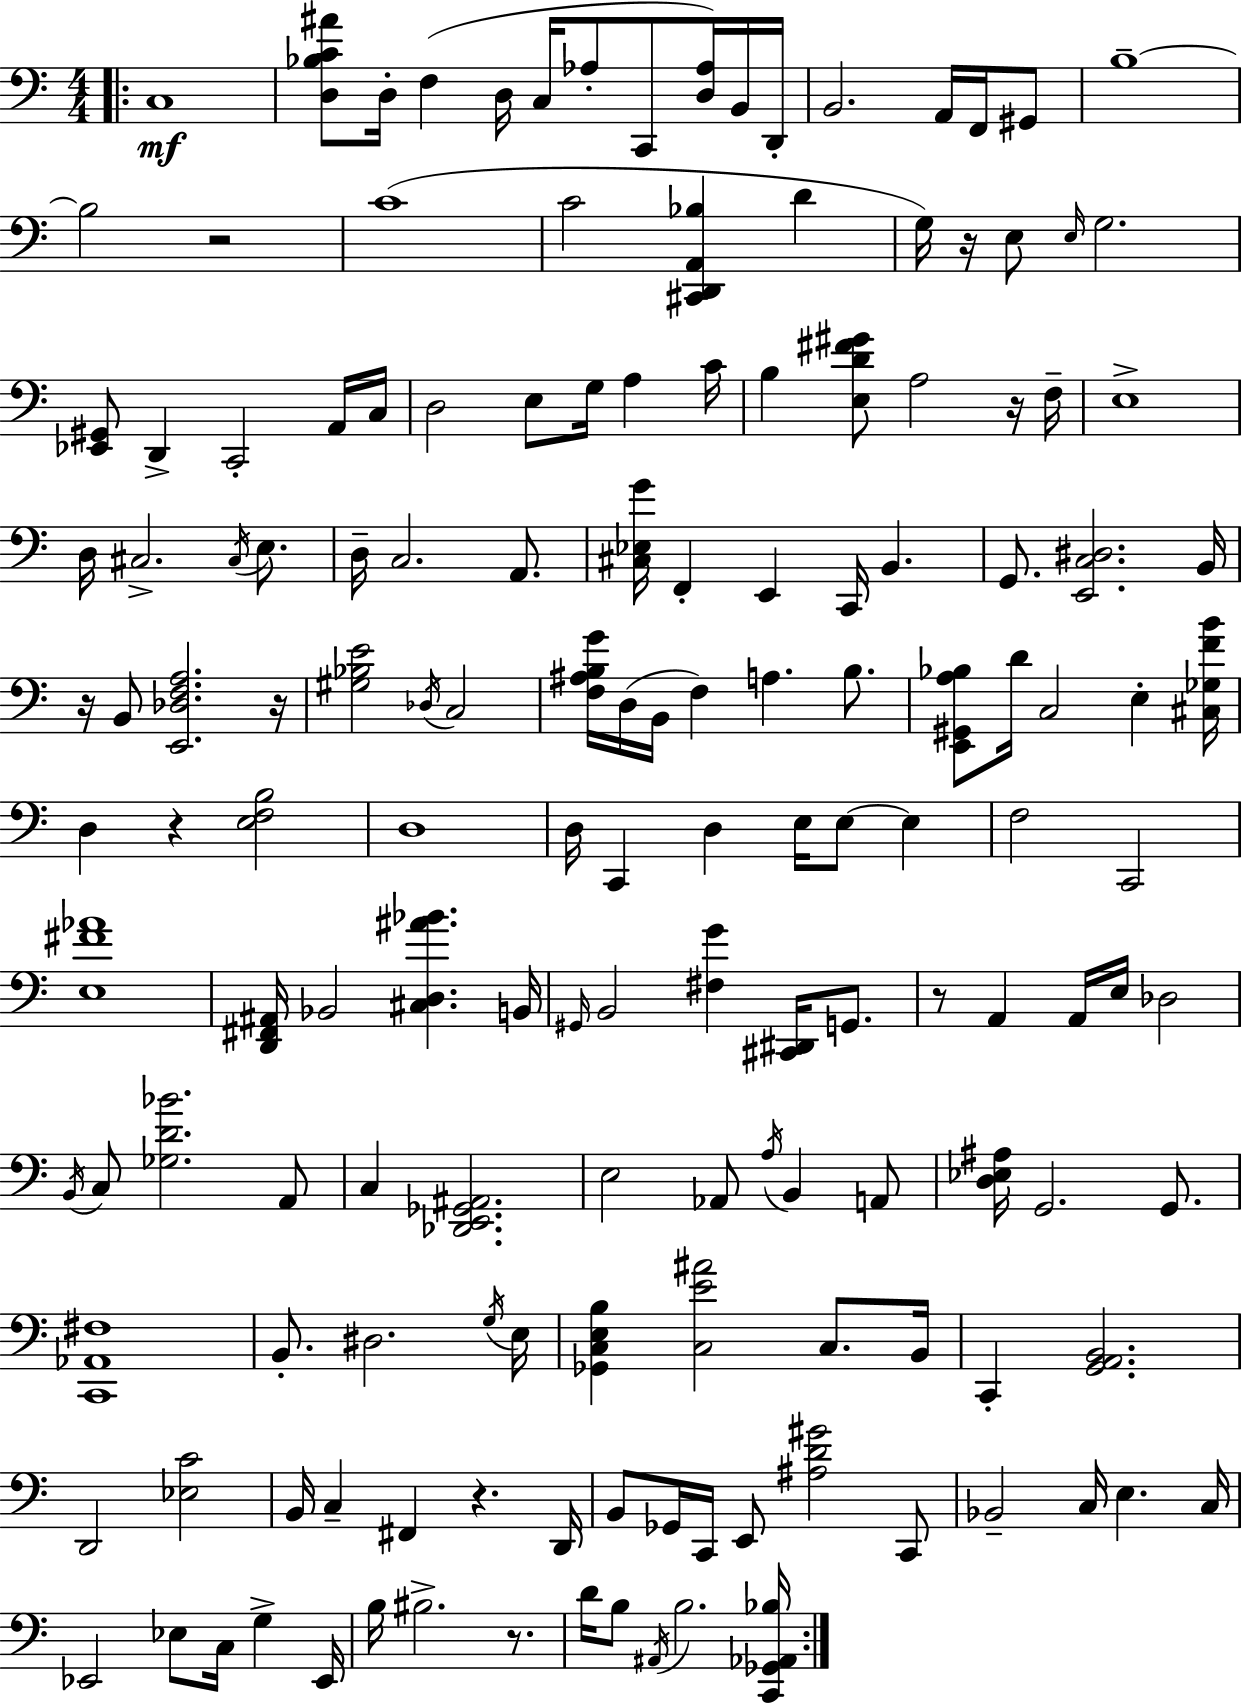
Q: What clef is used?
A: bass